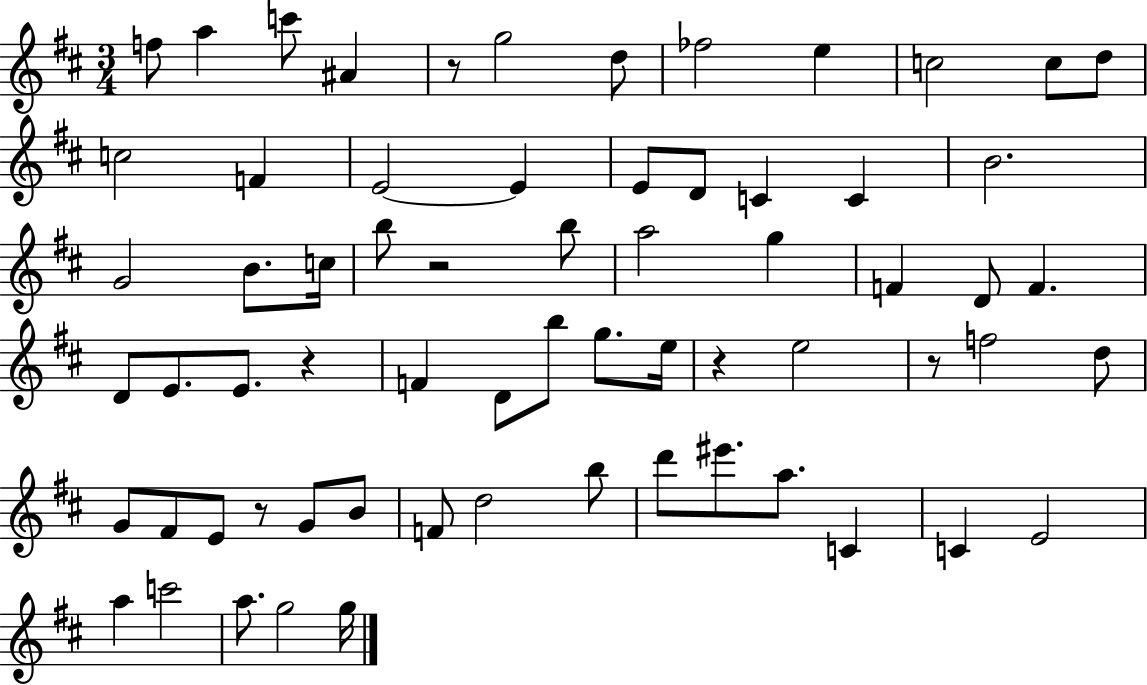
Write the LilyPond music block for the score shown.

{
  \clef treble
  \numericTimeSignature
  \time 3/4
  \key d \major
  f''8 a''4 c'''8 ais'4 | r8 g''2 d''8 | fes''2 e''4 | c''2 c''8 d''8 | \break c''2 f'4 | e'2~ e'4 | e'8 d'8 c'4 c'4 | b'2. | \break g'2 b'8. c''16 | b''8 r2 b''8 | a''2 g''4 | f'4 d'8 f'4. | \break d'8 e'8. e'8. r4 | f'4 d'8 b''8 g''8. e''16 | r4 e''2 | r8 f''2 d''8 | \break g'8 fis'8 e'8 r8 g'8 b'8 | f'8 d''2 b''8 | d'''8 eis'''8. a''8. c'4 | c'4 e'2 | \break a''4 c'''2 | a''8. g''2 g''16 | \bar "|."
}